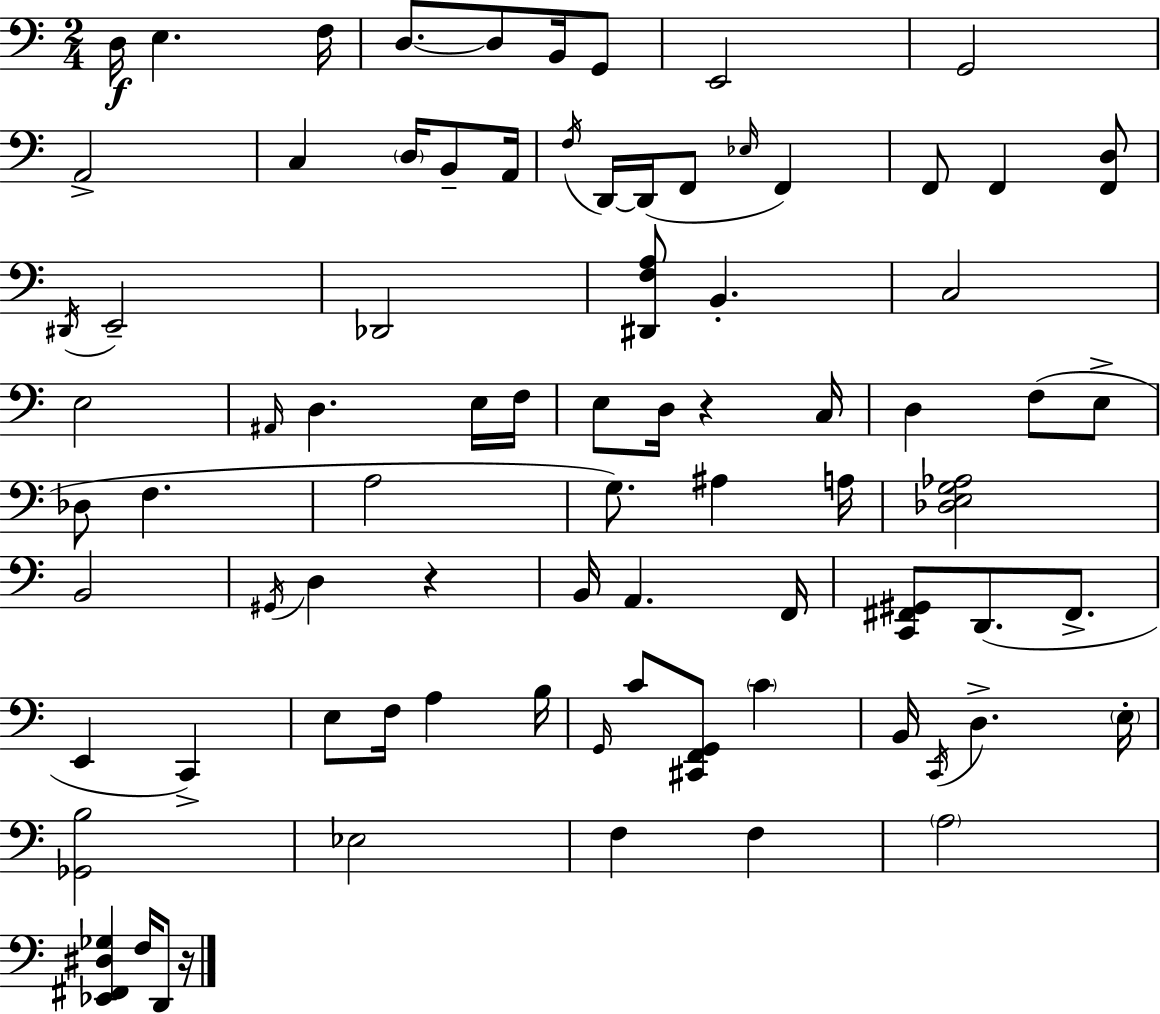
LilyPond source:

{
  \clef bass
  \numericTimeSignature
  \time 2/4
  \key a \minor
  d16\f e4. f16 | d8.~ d8 b,16 g,8 | e,2 | g,2 | \break a,2-> | c4 \parenthesize d16 b,8-- a,16 | \acciaccatura { f16 } d,16~ d,16( f,8 \grace { ees16 }) f,4 | f,8 f,4 <f, d>8 | \break \acciaccatura { dis,16 } e,2-- | des,2 | <dis, f a>8 b,4.-. | c2 | \break e2 | \grace { ais,16 } d4. e16 f16 | e8 d16 r4 c16 | d4 f8( e8-> | \break des8 f4. | a2 | g8.) ais4 a16 | <des e g aes>2 | \break b,2 | \acciaccatura { gis,16 } d4 r4 | b,16 a,4. f,16 | <c, fis, gis,>8 d,8.( fis,8.-> | \break e,4 c,4->) | e8 f16 a4 b16 | \grace { g,16 } c'8 <cis, f, g,>8 \parenthesize c'4 | b,16 \acciaccatura { c,16 } d4.-> \parenthesize e16-. | \break <ges, b>2 | ees2 | f4 f4 | \parenthesize a2 | \break <ees, fis, dis ges>4 f16 d,8 r16 | \bar "|."
}